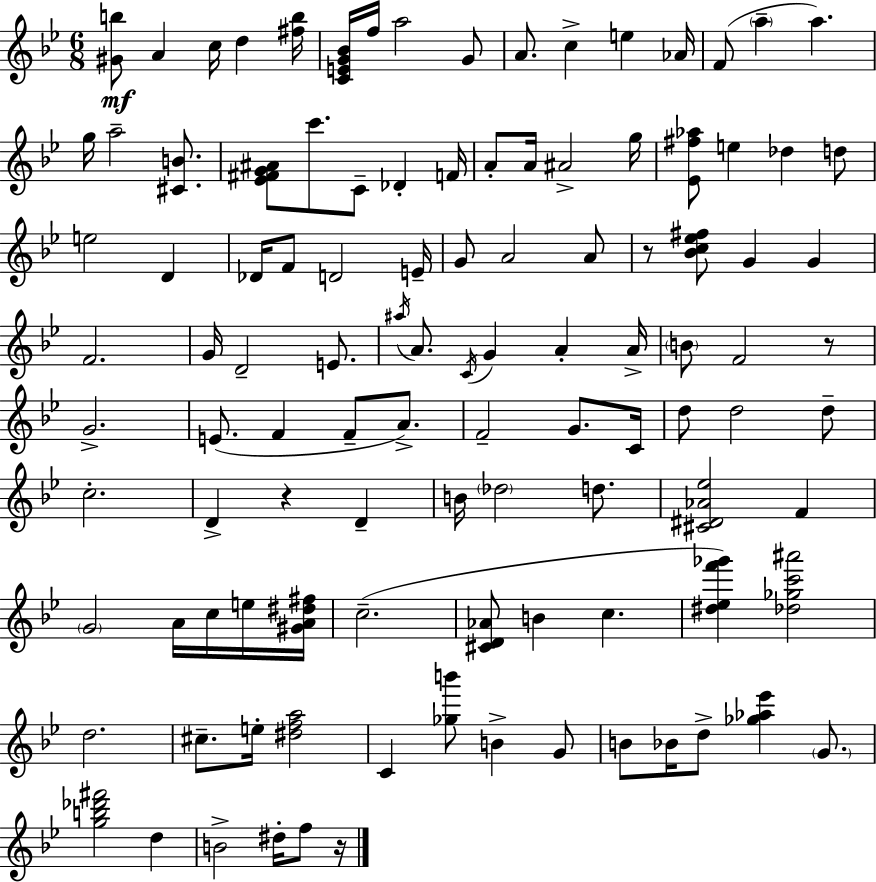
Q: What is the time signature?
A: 6/8